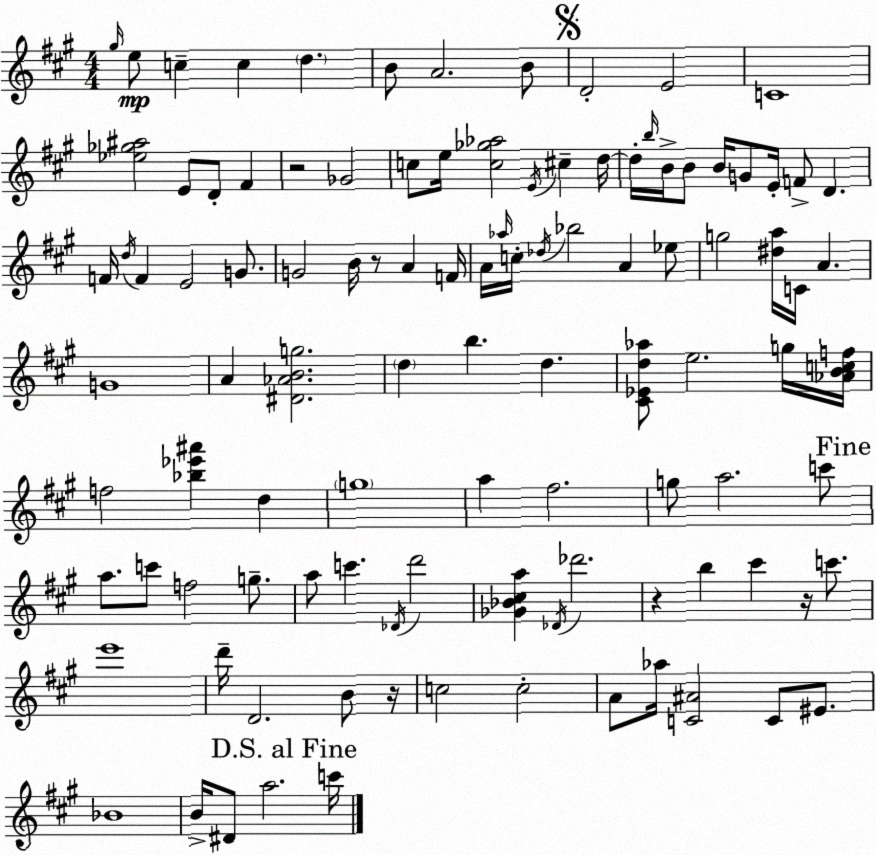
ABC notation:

X:1
T:
M:4/4
L:1/8
K:A
{g/2} !mp!e !tenuto!=c2 =c2 d3 | B A6 B !segno!| .D4 E4 | =C8 |
[_e_g^a]4 =E .D F2 | z4 _G4 | =c e/2 [=c_g_a]4 {/E/2} !tenuto!^c2 d/2- | .d/2 {b/2} !accent!B/2 B B/2 =G .E/2 !accent!=F D3 |
=F/2 {/d/2} =F2 E4 =G3/2 | =G4 B/2 z A2 =F/2 | A/2 {_a/2} .=c/2 {/_d/2} _b4 =A2 _e | =g4 [^da]/2 =C/2 A3 |
=G8 | A2 [^D_AB=g]6 | d2 b3 d3 | [C_Ed_a] =e6 =g/2 [_AB=c=f]/2 |
=f4 [_b_e'^a']2 d2 | =g8 | a2 f6 | =g a6 =c' "^Fine"|
a3/2 =c' =f4 !tenuto!=g3/2 | a =c'3 {/_D/2} =d'4 | [_G_Bca]2 {/_D/2} _d'6 | z2 b2 c'2 z/2 =c'3/2 |
e'8 | !tenuto!d'/2 D6 B z/2 | =c4 .=c4 | A _a/2 [=C^A]4 =C ^E3/2 |
_B8 | !accent!B/2 ^D a6 =c'/2 "^D.S. al Fine"|]